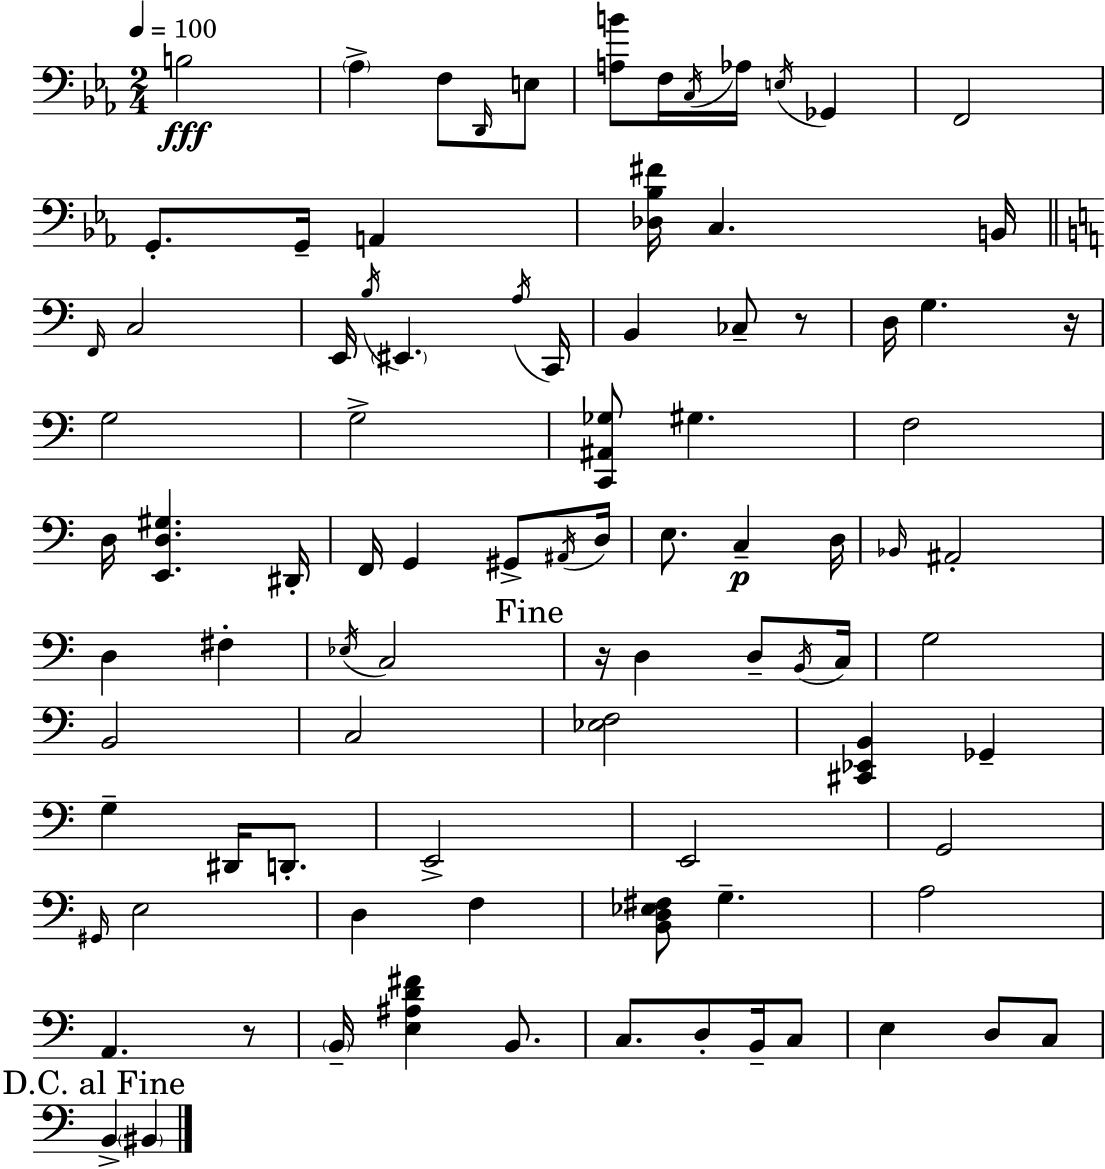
X:1
T:
M:2/4
L:1/8
Q:1/4=100
K:Cm clef=bass
!fff!=B,4 | !accent!A,2 F, {D,,/2} =E, | [=A,=B] F,/2 {/C,/2} _A,/2 {/=E,/2} _G,,2 | F,,4 |
.G,,3/2 !tenuto!G,,/2 =A,,2 | [_D,B,^F]/2 C,3 =B,,/2 ||
K:C clef=bass
{F,,/2} C,4 | E,,/2 {/B,/2} ^E,,3 {/A,/2} C,,/2 | B,,2 !tenuto!_C, z | D,/2 G,3 z/2 |
G,4 | !accent!G,4 | [C,,^A,,_G,] ^G,3 | F,4 |
D,/2 [E,,D,^G,]3 .^D,,/2 | F,,/2 G,,2 !accent!^G,, {/^A,,/2} D,/2 | E,3/2 !p!!tenuto!C,2 D,/2 | {_B,,/2} .^A,,4 |
D,2 .^F,2 | {/_E,/2} C,4 "^Fine"| z/2 D,2 !tenuto!D, {/B,,/2} C,/2 | G,4 |
B,,4 | C,4 | [_E,F,]4 | [^C,,_E,,B,,]2 !tenuto!_G,,2 |
!tenuto!G,2 ^D,,/2 .=D,,3/2 | !accent!E,,4 | E,,4 | G,,4 |
{^G,,/2} E,4 | D,2 F,2 | [B,,D,_E,^F,] !tenuto!G,3 | A,4 |
A,,3 z | !tenuto!B,,/2 [E,^A,D^F]2 B,,3/2 | C,3/2 .D, !tenuto!B,,/2 C, | E,2 D, C, |
!accent!B,,2 ^B,,2 "^D.C. al Fine"|]